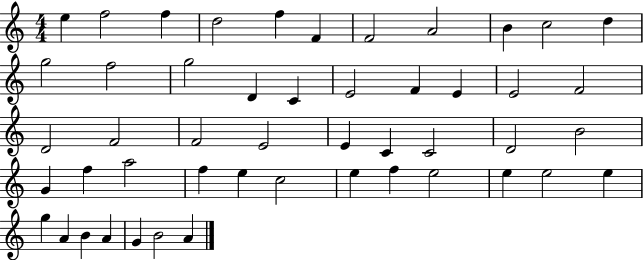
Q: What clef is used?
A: treble